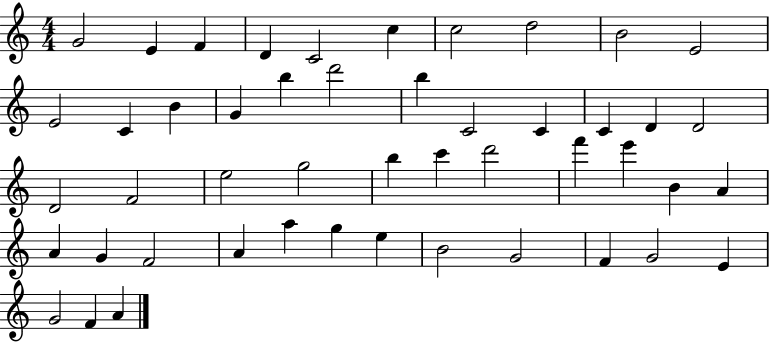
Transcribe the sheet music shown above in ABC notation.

X:1
T:
M:4/4
L:1/8
K:C
G4 E2 F2 | D2 C4 c2 | c4 d4 | B4 E4 |
E4 C2 B2 | G2 b2 d'4 | b2 C4 C2 | C2 D2 D4 |
D4 F4 | e4 g4 | b2 c'2 d'4 | f'2 e'2 B2 A2 |
A2 G2 F4 | A2 a2 g2 e2 | B4 G4 | F2 G4 E2 |
G4 F2 A2 |]